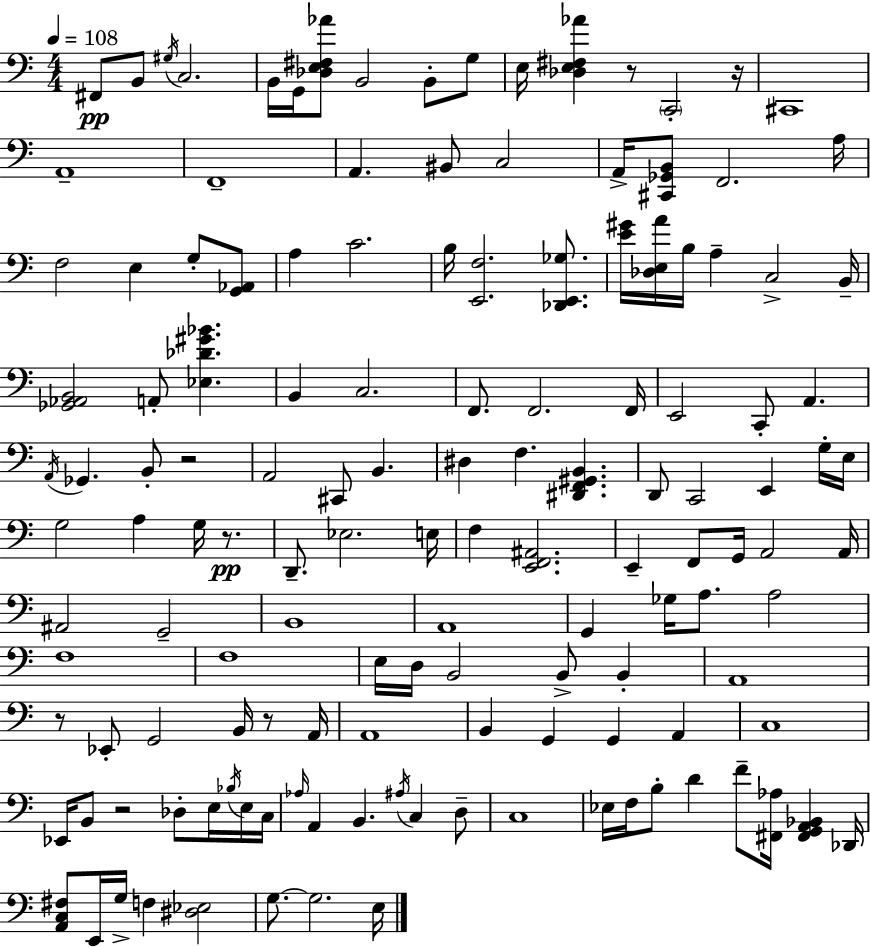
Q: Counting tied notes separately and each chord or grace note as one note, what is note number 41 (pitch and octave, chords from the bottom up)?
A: [Eb3,Db4,G#4,Bb4]